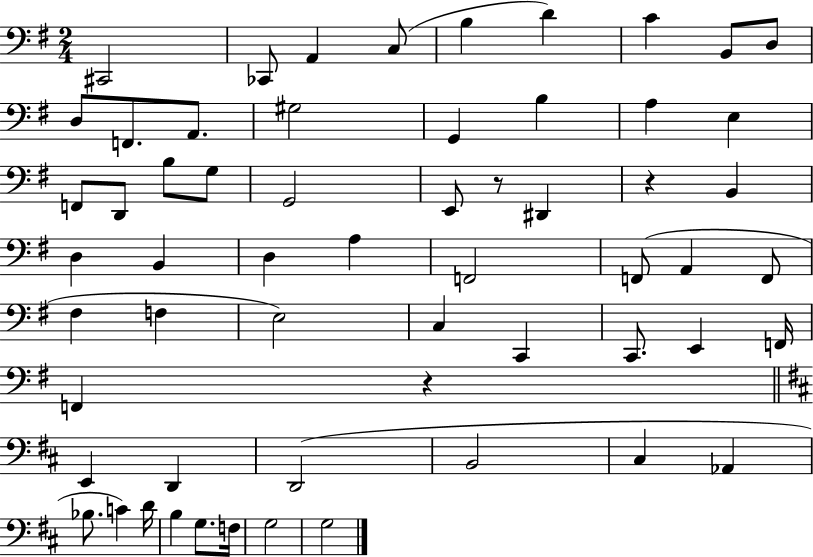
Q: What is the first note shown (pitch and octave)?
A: C#2